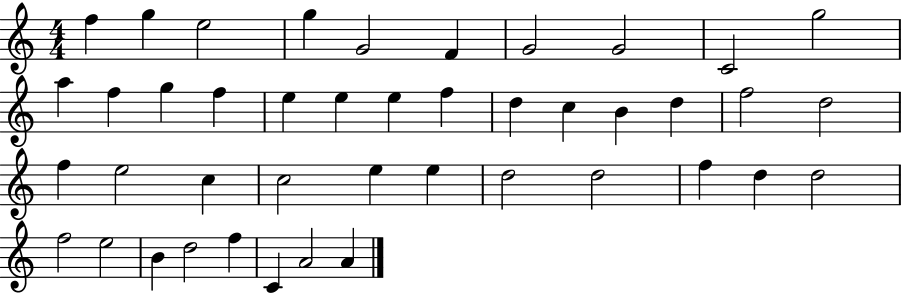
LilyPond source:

{
  \clef treble
  \numericTimeSignature
  \time 4/4
  \key c \major
  f''4 g''4 e''2 | g''4 g'2 f'4 | g'2 g'2 | c'2 g''2 | \break a''4 f''4 g''4 f''4 | e''4 e''4 e''4 f''4 | d''4 c''4 b'4 d''4 | f''2 d''2 | \break f''4 e''2 c''4 | c''2 e''4 e''4 | d''2 d''2 | f''4 d''4 d''2 | \break f''2 e''2 | b'4 d''2 f''4 | c'4 a'2 a'4 | \bar "|."
}